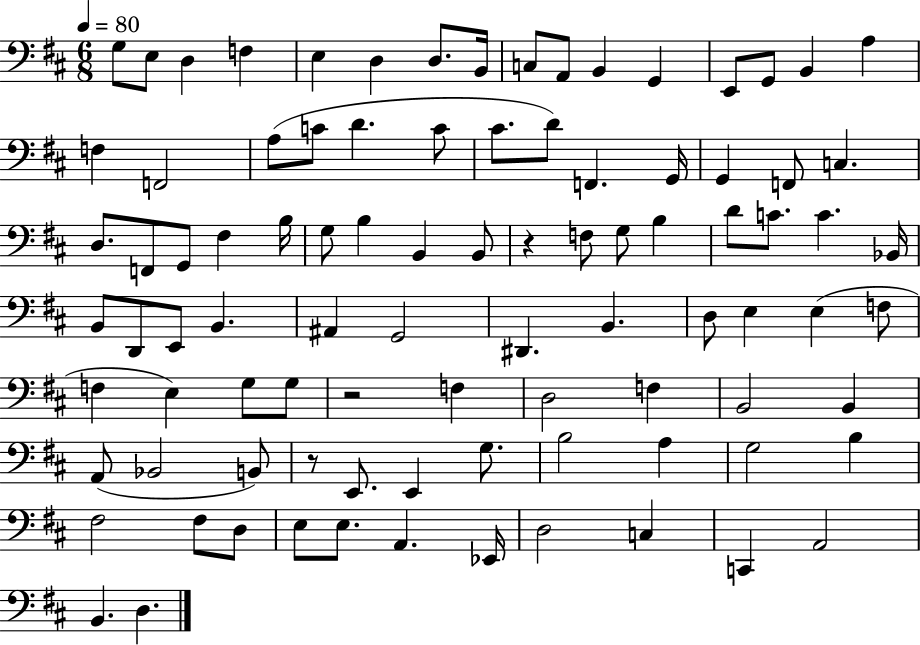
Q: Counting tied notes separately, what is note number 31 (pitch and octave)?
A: F2